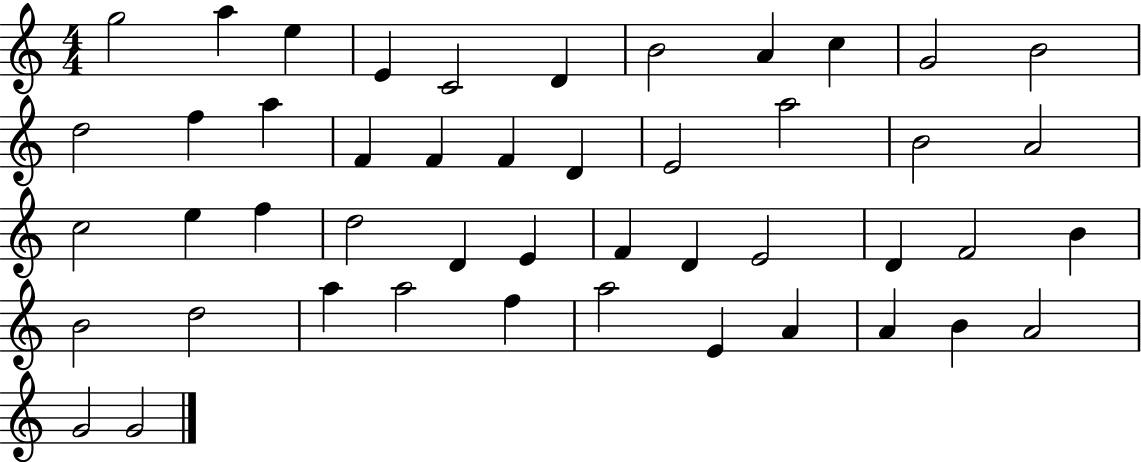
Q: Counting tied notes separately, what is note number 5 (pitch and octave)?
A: C4